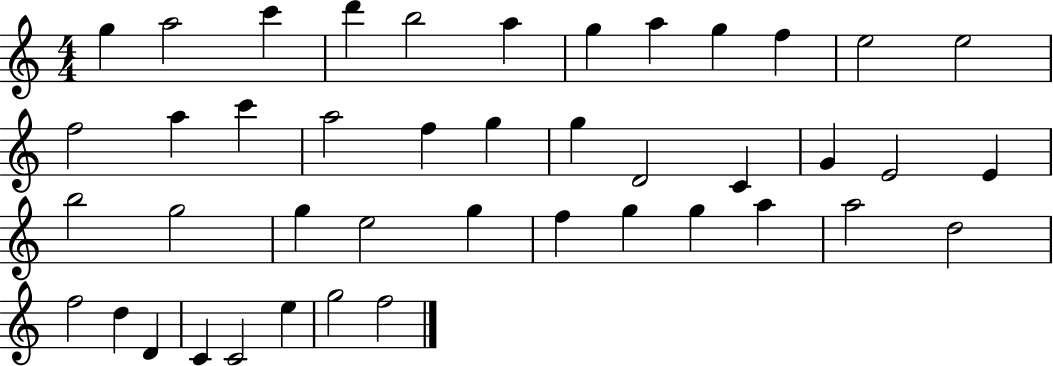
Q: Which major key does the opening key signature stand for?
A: C major